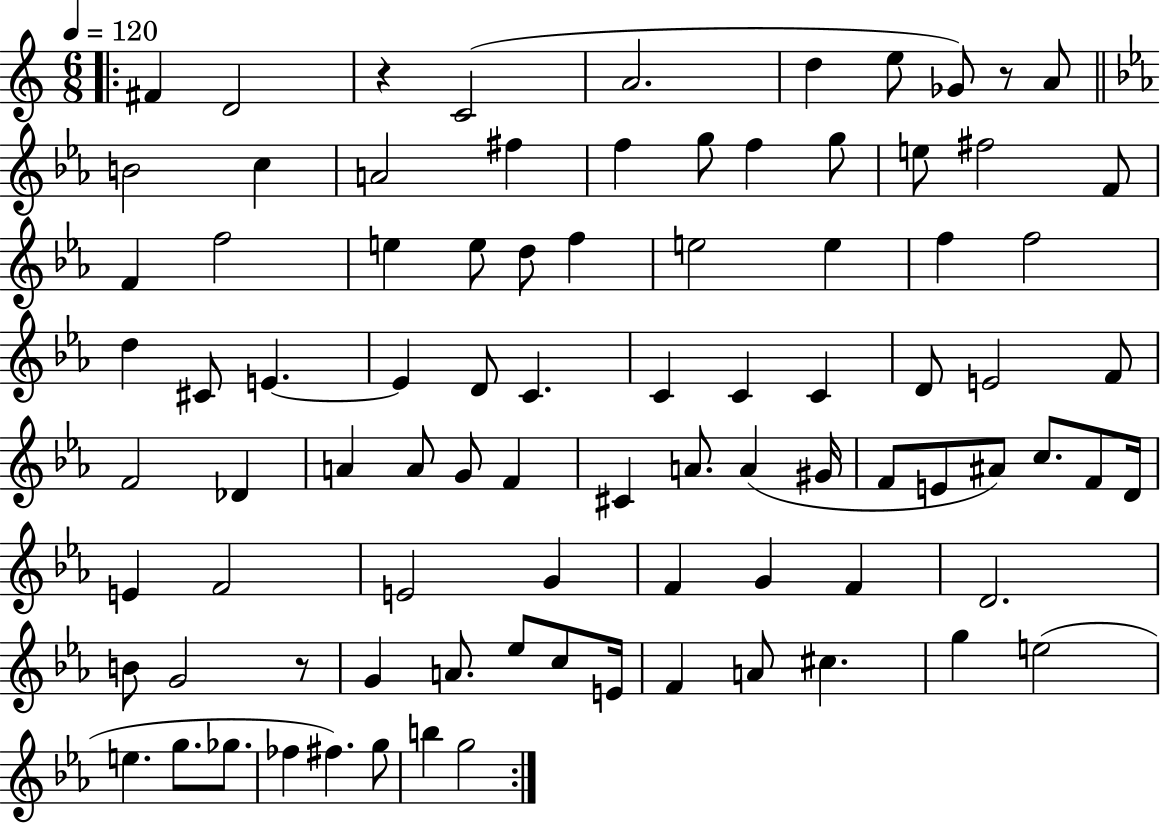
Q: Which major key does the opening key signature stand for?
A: C major